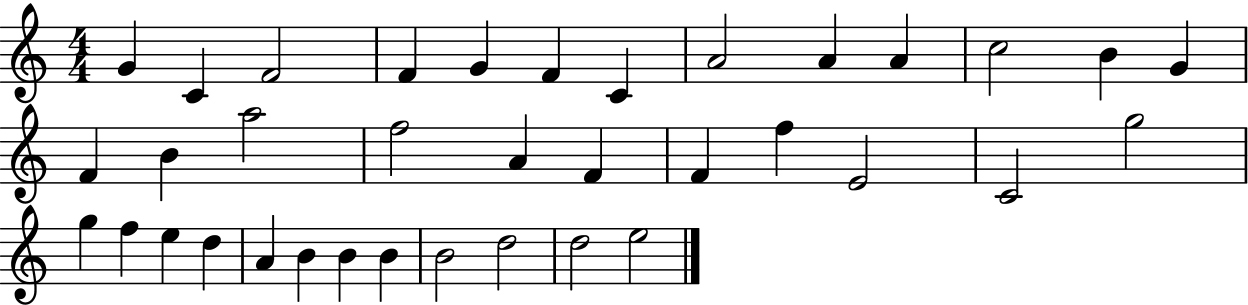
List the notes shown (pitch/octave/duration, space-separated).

G4/q C4/q F4/h F4/q G4/q F4/q C4/q A4/h A4/q A4/q C5/h B4/q G4/q F4/q B4/q A5/h F5/h A4/q F4/q F4/q F5/q E4/h C4/h G5/h G5/q F5/q E5/q D5/q A4/q B4/q B4/q B4/q B4/h D5/h D5/h E5/h